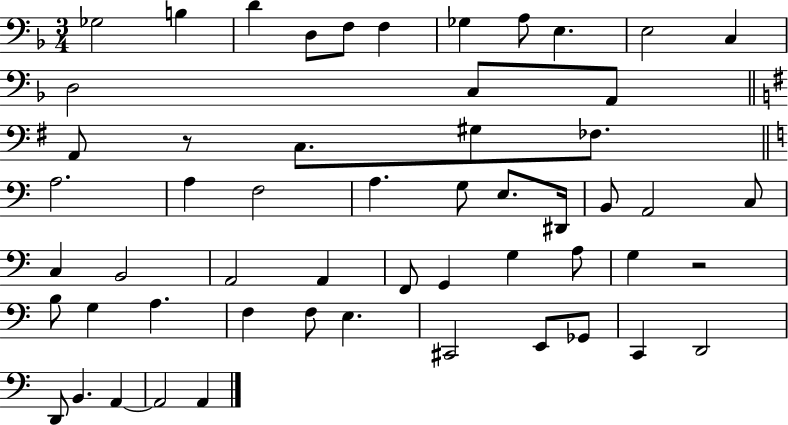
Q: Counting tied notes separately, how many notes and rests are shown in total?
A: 55